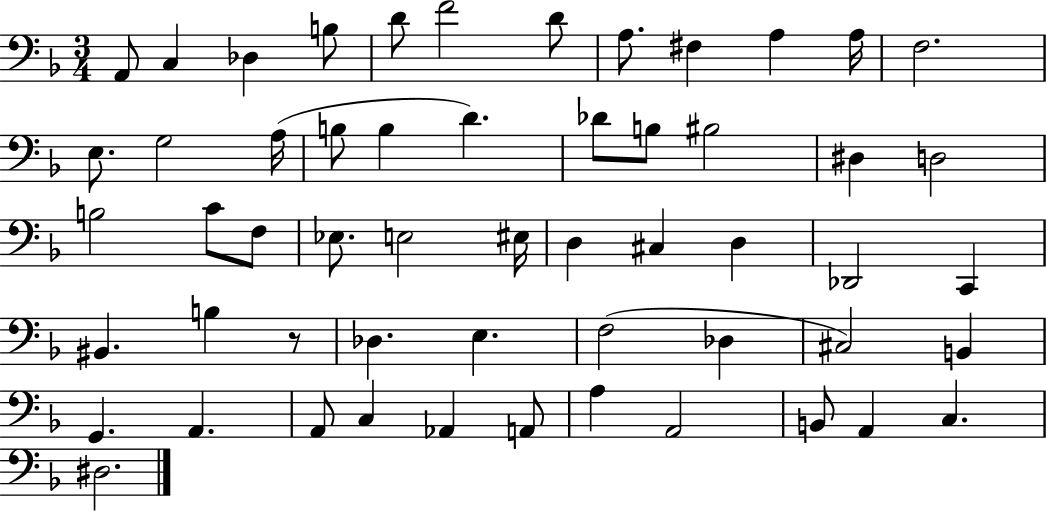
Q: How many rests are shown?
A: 1